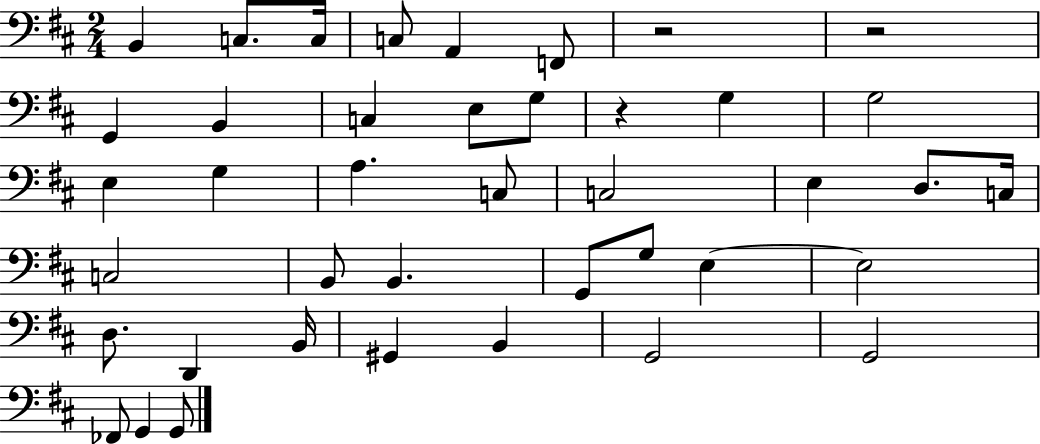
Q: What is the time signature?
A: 2/4